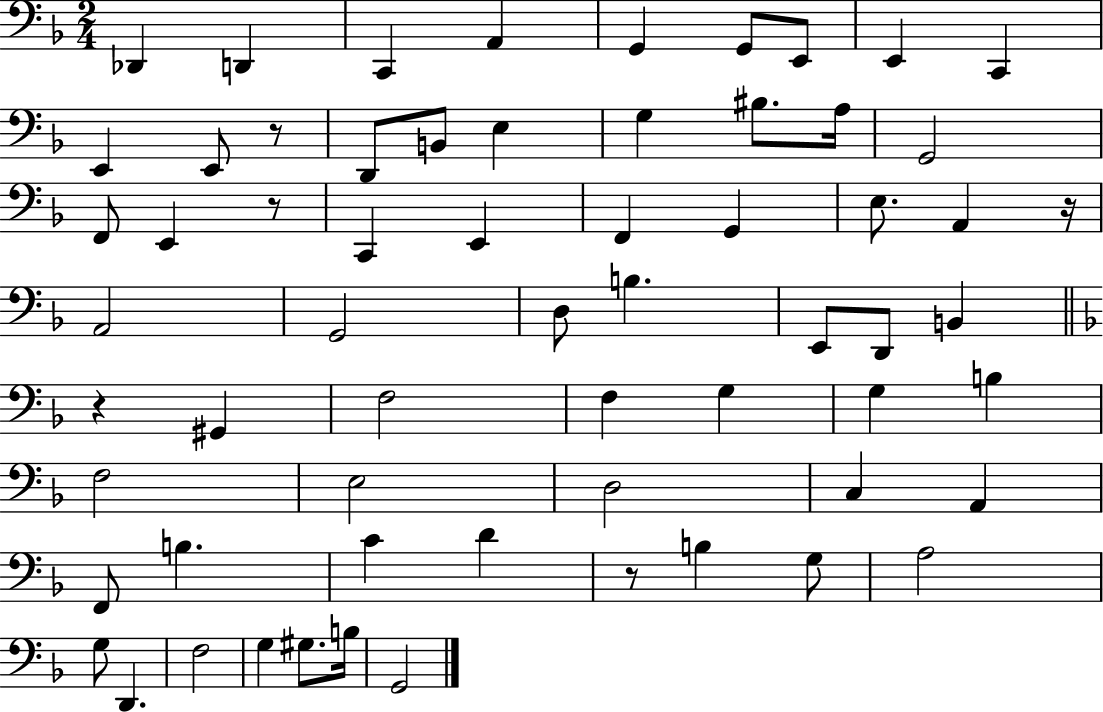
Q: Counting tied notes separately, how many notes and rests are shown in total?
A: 63